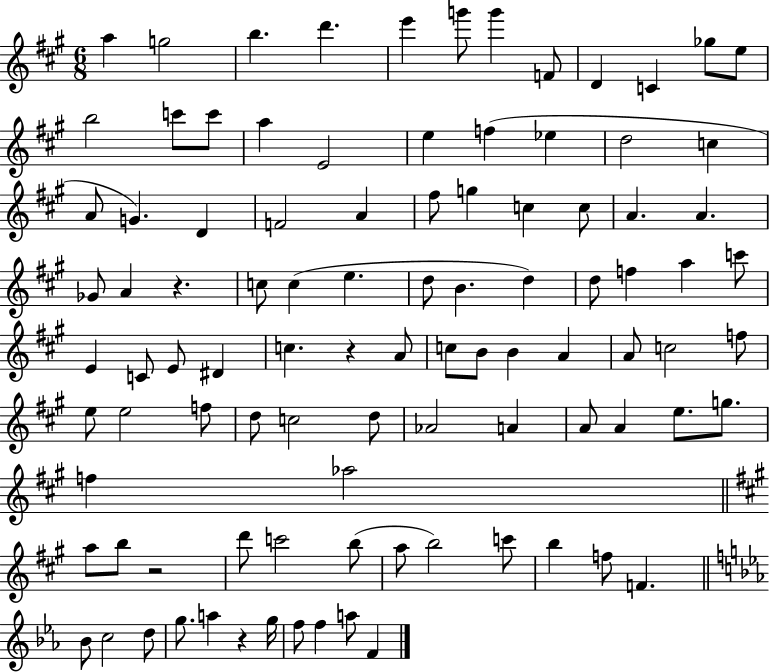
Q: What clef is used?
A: treble